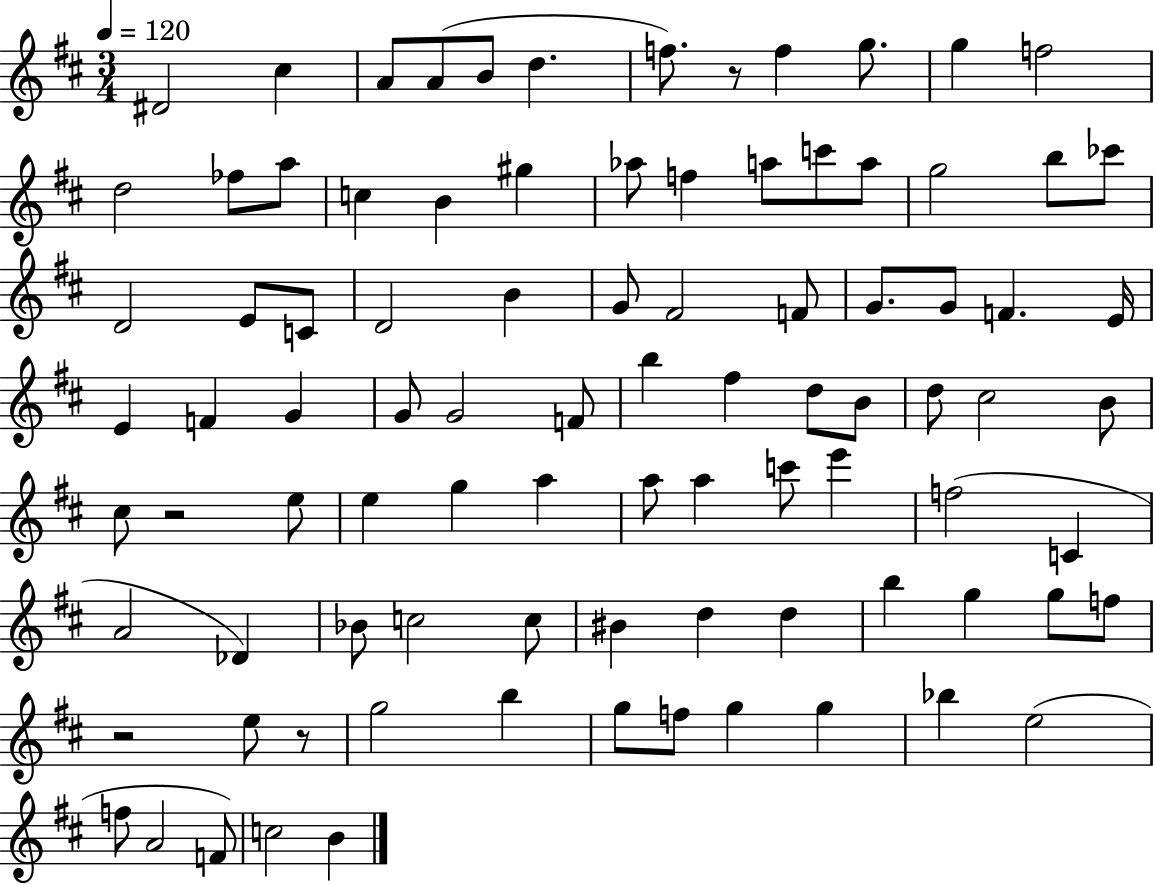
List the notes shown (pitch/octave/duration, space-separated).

D#4/h C#5/q A4/e A4/e B4/e D5/q. F5/e. R/e F5/q G5/e. G5/q F5/h D5/h Fb5/e A5/e C5/q B4/q G#5/q Ab5/e F5/q A5/e C6/e A5/e G5/h B5/e Cb6/e D4/h E4/e C4/e D4/h B4/q G4/e F#4/h F4/e G4/e. G4/e F4/q. E4/s E4/q F4/q G4/q G4/e G4/h F4/e B5/q F#5/q D5/e B4/e D5/e C#5/h B4/e C#5/e R/h E5/e E5/q G5/q A5/q A5/e A5/q C6/e E6/q F5/h C4/q A4/h Db4/q Bb4/e C5/h C5/e B#4/q D5/q D5/q B5/q G5/q G5/e F5/e R/h E5/e R/e G5/h B5/q G5/e F5/e G5/q G5/q Bb5/q E5/h F5/e A4/h F4/e C5/h B4/q